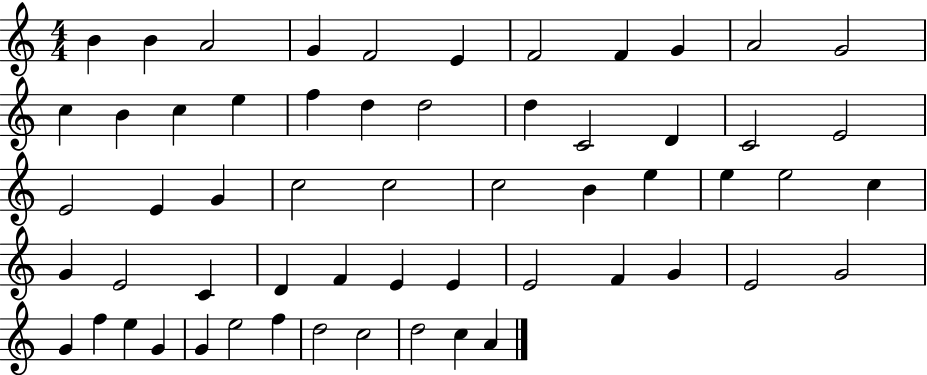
B4/q B4/q A4/h G4/q F4/h E4/q F4/h F4/q G4/q A4/h G4/h C5/q B4/q C5/q E5/q F5/q D5/q D5/h D5/q C4/h D4/q C4/h E4/h E4/h E4/q G4/q C5/h C5/h C5/h B4/q E5/q E5/q E5/h C5/q G4/q E4/h C4/q D4/q F4/q E4/q E4/q E4/h F4/q G4/q E4/h G4/h G4/q F5/q E5/q G4/q G4/q E5/h F5/q D5/h C5/h D5/h C5/q A4/q